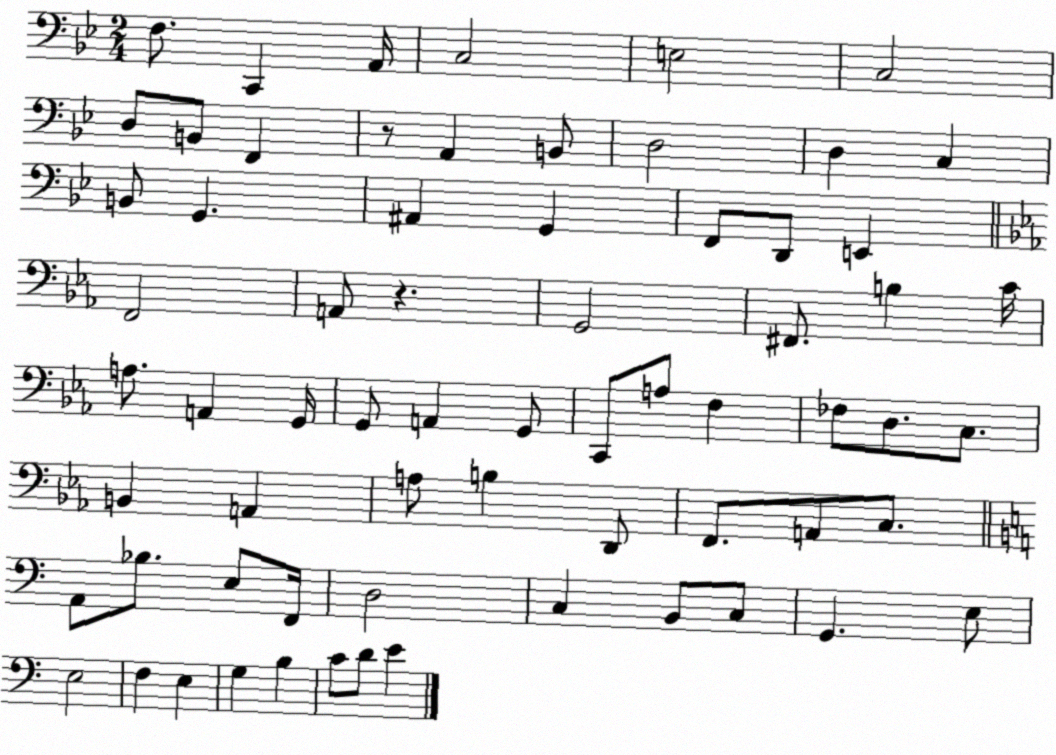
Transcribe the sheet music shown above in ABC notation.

X:1
T:
M:2/4
L:1/8
K:Bb clef=bass
F,3/2 C,,2 A,,/2 | C,4 | =E,4 | C,4 |
D, =B,, F,,2 | z A,,2 =B,, | D,4 | D,2 C,2 |
=B,, G,,3 | ^A,,2 G,,2 | F,, D,, =E,,2 ||
K:Eb clef=bass
F,,4 | =A,, z3 | G,,4 | ^F,,3/2 =B,2 C/2 |
=A,3/2 =A,,2 G,,/2 | G,, =A,,2 G,, | C,, =A, F,2 | _F, D,3/2 C,3/2 |
=B,,2 =A,,2 | =A, =B,2 D,, | F,,3/2 =A,, C,3/2 ||
K:Am clef=bass
A,, _B,3/2 E, F,,/2 | D,4 | C,2 B,, C, | G,,3 E, |
E,4 | F,2 E,2 | G,2 B,2 | C D E2 |]